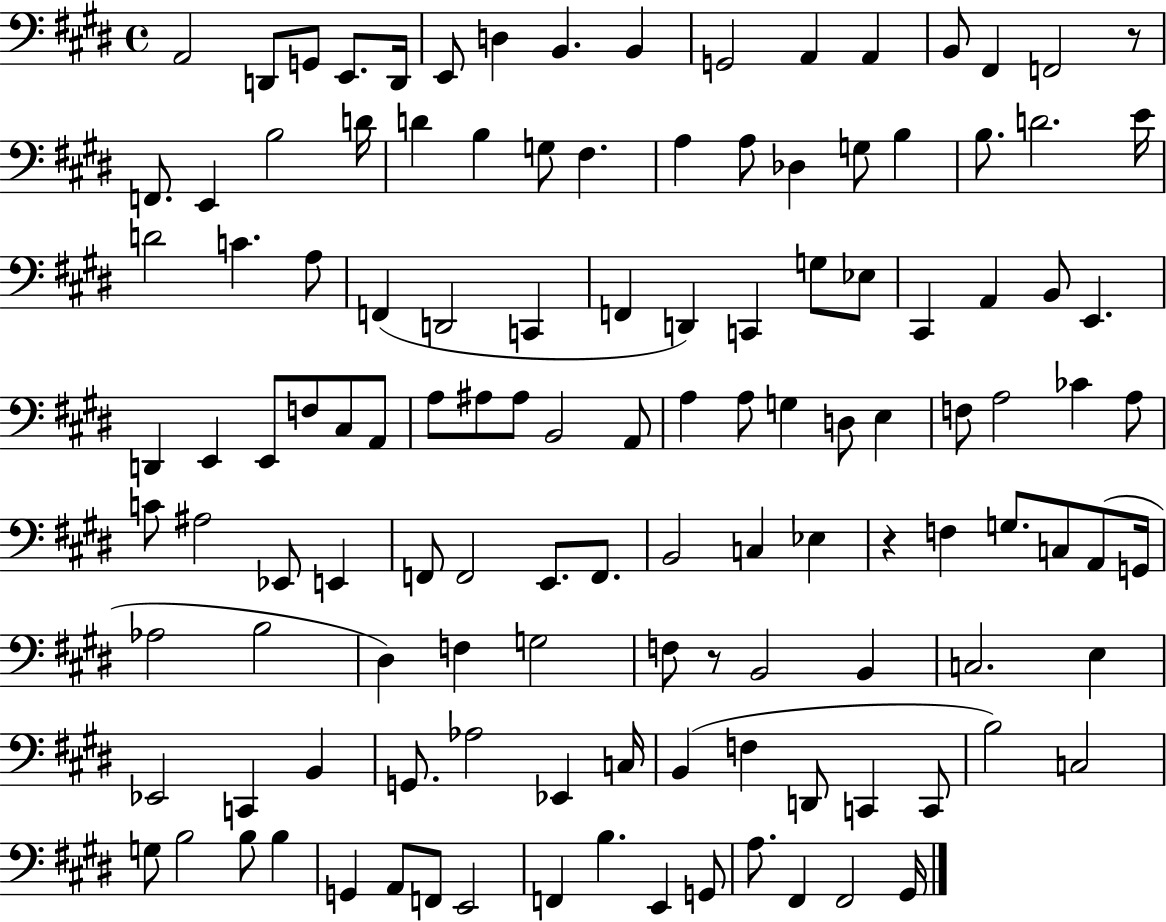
X:1
T:
M:C
L:1/8
K:E clef=bass
A,,4 =D,, =G,, E,,3/2 =D,,/2 | E,, =D,2 B,,3 B,,2 | =G,,4 A,,2 A,,2 | B,, F,,2 =F,,4 z |
=F,,3/2 E,,2 B,4 =D/2 | =D2 B,2 =G, F,3 | A,2 A, _D,2 =G, B,2 | B,3/2 =D6 E/2 |
=D4 =C3 A, | (=F,,2 =D,,4 =C,,2 | =F,,2 =D,,2) =C,,2 =G, _E, | C,,2 A,,2 B,, E,,3 |
=D,,2 E,,2 E,, =F, C, A,, | A, ^A, ^A, B,,4 =A,, | A,2 A, =G,2 =D, E,2 | =F, A,4 _C2 A, |
=C ^A,4 _E,, =E,,2 | =F,, =F,,4 E,,3/2 =F,,3/2 | B,,4 =C,2 _E,2 | z2 =F,2 =G,3/2 =C, (A,, =G,,/2 |
_A,4 B,4 | D,2) =F,2 =G,4 | =F, z B,,4 B,,2 | =C,6 E,2 |
_E,,4 =C,,2 B,,2 | =G,,3/2 _A,4 _E,,2 =C,/2 | (B,,2 =F,2 =D,, =C,,2 =C,, | B,4) =C,4 |
=G, B,4 B, B,2 | =G,,2 A,, =F,, E,,4 | =F,,2 B,3 E,,2 =G,, | A,3/2 F,,2 F,,4 G,,/2 |]